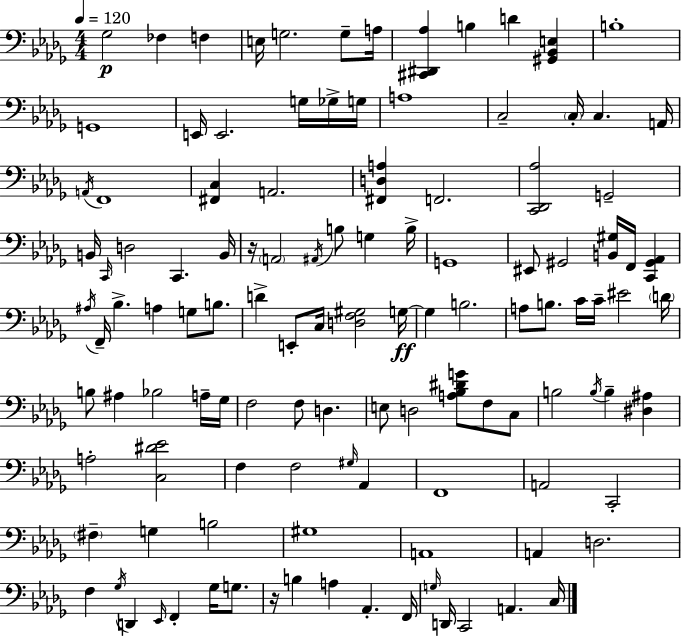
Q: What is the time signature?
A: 4/4